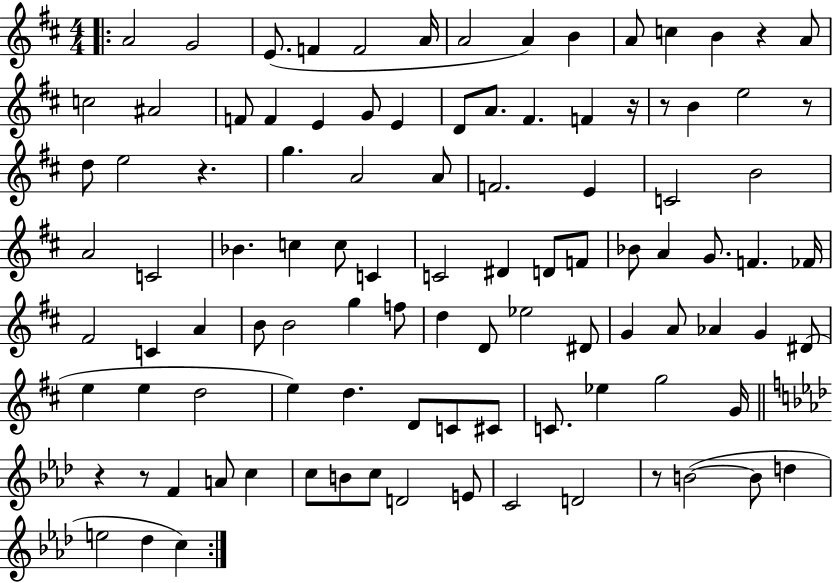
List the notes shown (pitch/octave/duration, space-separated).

A4/h G4/h E4/e. F4/q F4/h A4/s A4/h A4/q B4/q A4/e C5/q B4/q R/q A4/e C5/h A#4/h F4/e F4/q E4/q G4/e E4/q D4/e A4/e. F#4/q. F4/q R/s R/e B4/q E5/h R/e D5/e E5/h R/q. G5/q. A4/h A4/e F4/h. E4/q C4/h B4/h A4/h C4/h Bb4/q. C5/q C5/e C4/q C4/h D#4/q D4/e F4/e Bb4/e A4/q G4/e. F4/q. Fb4/s F#4/h C4/q A4/q B4/e B4/h G5/q F5/e D5/q D4/e Eb5/h D#4/e G4/q A4/e Ab4/q G4/q D#4/e E5/q E5/q D5/h E5/q D5/q. D4/e C4/e C#4/e C4/e. Eb5/q G5/h G4/s R/q R/e F4/q A4/e C5/q C5/e B4/e C5/e D4/h E4/e C4/h D4/h R/e B4/h B4/e D5/q E5/h Db5/q C5/q